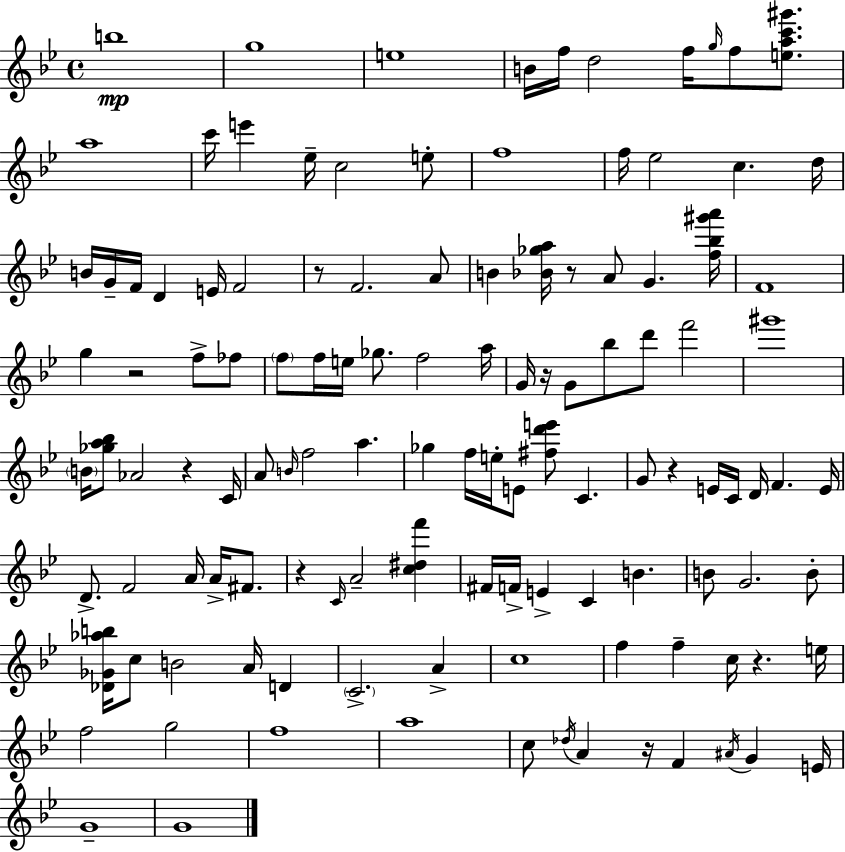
{
  \clef treble
  \time 4/4
  \defaultTimeSignature
  \key bes \major
  b''1\mp | g''1 | e''1 | b'16 f''16 d''2 f''16 \grace { g''16 } f''8 <e'' a'' c''' gis'''>8. | \break a''1 | c'''16 e'''4 ees''16-- c''2 e''8-. | f''1 | f''16 ees''2 c''4. d''16 | \break b'16 g'16-- f'16 d'4 e'16 f'2 | r8 f'2. a'8 | b'4 <bes' ges'' a''>16 r8 a'8 g'4. <f'' bes'' gis''' a'''>16 | f'1 | \break g''4 r2 f''8-> fes''8 | \parenthesize f''8 f''16 e''16 ges''8. f''2 a''16 | g'16 r16 g'8 bes''8 d'''8 f'''2 | gis'''1 | \break \parenthesize b'16 <ges'' a'' bes''>8 aes'2 r4 c'16 | a'8 \grace { b'16 } f''2 a''4. | ges''4 f''16 e''16-. e'8 <fis'' d''' e'''>8 c'4. | g'8 r4 e'16 c'16 d'16 f'4. e'16 | \break d'8.-> f'2 a'16 a'16-> fis'8. | r4 \grace { c'16 } a'2-- <c'' dis'' f'''>4 | fis'16 f'16-> e'4-> c'4 b'4. | b'8 g'2. b'8-. | \break <des' ges' aes'' b''>16 c''8 b'2 a'16 d'4 | \parenthesize c'2.-> a'4-> | c''1 | f''4 f''4-- c''16 r4. e''16 | \break f''2 g''2 | f''1 | a''1 | c''8 \acciaccatura { des''16 } a'4 r16 f'4 \acciaccatura { ais'16 } g'4 e'16 | \break g'1-- | g'1 | \bar "|."
}